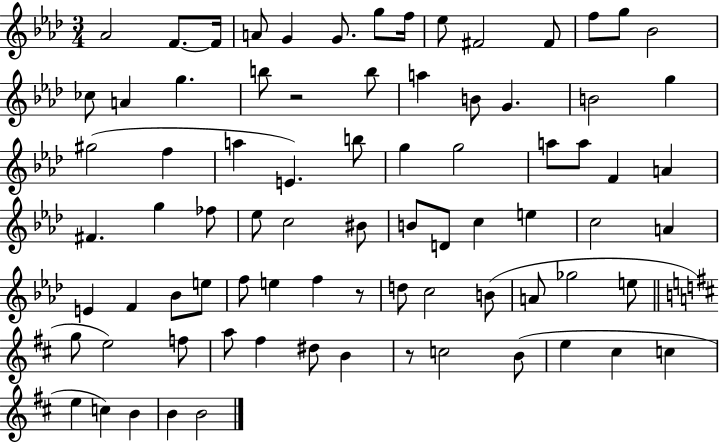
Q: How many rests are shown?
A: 3